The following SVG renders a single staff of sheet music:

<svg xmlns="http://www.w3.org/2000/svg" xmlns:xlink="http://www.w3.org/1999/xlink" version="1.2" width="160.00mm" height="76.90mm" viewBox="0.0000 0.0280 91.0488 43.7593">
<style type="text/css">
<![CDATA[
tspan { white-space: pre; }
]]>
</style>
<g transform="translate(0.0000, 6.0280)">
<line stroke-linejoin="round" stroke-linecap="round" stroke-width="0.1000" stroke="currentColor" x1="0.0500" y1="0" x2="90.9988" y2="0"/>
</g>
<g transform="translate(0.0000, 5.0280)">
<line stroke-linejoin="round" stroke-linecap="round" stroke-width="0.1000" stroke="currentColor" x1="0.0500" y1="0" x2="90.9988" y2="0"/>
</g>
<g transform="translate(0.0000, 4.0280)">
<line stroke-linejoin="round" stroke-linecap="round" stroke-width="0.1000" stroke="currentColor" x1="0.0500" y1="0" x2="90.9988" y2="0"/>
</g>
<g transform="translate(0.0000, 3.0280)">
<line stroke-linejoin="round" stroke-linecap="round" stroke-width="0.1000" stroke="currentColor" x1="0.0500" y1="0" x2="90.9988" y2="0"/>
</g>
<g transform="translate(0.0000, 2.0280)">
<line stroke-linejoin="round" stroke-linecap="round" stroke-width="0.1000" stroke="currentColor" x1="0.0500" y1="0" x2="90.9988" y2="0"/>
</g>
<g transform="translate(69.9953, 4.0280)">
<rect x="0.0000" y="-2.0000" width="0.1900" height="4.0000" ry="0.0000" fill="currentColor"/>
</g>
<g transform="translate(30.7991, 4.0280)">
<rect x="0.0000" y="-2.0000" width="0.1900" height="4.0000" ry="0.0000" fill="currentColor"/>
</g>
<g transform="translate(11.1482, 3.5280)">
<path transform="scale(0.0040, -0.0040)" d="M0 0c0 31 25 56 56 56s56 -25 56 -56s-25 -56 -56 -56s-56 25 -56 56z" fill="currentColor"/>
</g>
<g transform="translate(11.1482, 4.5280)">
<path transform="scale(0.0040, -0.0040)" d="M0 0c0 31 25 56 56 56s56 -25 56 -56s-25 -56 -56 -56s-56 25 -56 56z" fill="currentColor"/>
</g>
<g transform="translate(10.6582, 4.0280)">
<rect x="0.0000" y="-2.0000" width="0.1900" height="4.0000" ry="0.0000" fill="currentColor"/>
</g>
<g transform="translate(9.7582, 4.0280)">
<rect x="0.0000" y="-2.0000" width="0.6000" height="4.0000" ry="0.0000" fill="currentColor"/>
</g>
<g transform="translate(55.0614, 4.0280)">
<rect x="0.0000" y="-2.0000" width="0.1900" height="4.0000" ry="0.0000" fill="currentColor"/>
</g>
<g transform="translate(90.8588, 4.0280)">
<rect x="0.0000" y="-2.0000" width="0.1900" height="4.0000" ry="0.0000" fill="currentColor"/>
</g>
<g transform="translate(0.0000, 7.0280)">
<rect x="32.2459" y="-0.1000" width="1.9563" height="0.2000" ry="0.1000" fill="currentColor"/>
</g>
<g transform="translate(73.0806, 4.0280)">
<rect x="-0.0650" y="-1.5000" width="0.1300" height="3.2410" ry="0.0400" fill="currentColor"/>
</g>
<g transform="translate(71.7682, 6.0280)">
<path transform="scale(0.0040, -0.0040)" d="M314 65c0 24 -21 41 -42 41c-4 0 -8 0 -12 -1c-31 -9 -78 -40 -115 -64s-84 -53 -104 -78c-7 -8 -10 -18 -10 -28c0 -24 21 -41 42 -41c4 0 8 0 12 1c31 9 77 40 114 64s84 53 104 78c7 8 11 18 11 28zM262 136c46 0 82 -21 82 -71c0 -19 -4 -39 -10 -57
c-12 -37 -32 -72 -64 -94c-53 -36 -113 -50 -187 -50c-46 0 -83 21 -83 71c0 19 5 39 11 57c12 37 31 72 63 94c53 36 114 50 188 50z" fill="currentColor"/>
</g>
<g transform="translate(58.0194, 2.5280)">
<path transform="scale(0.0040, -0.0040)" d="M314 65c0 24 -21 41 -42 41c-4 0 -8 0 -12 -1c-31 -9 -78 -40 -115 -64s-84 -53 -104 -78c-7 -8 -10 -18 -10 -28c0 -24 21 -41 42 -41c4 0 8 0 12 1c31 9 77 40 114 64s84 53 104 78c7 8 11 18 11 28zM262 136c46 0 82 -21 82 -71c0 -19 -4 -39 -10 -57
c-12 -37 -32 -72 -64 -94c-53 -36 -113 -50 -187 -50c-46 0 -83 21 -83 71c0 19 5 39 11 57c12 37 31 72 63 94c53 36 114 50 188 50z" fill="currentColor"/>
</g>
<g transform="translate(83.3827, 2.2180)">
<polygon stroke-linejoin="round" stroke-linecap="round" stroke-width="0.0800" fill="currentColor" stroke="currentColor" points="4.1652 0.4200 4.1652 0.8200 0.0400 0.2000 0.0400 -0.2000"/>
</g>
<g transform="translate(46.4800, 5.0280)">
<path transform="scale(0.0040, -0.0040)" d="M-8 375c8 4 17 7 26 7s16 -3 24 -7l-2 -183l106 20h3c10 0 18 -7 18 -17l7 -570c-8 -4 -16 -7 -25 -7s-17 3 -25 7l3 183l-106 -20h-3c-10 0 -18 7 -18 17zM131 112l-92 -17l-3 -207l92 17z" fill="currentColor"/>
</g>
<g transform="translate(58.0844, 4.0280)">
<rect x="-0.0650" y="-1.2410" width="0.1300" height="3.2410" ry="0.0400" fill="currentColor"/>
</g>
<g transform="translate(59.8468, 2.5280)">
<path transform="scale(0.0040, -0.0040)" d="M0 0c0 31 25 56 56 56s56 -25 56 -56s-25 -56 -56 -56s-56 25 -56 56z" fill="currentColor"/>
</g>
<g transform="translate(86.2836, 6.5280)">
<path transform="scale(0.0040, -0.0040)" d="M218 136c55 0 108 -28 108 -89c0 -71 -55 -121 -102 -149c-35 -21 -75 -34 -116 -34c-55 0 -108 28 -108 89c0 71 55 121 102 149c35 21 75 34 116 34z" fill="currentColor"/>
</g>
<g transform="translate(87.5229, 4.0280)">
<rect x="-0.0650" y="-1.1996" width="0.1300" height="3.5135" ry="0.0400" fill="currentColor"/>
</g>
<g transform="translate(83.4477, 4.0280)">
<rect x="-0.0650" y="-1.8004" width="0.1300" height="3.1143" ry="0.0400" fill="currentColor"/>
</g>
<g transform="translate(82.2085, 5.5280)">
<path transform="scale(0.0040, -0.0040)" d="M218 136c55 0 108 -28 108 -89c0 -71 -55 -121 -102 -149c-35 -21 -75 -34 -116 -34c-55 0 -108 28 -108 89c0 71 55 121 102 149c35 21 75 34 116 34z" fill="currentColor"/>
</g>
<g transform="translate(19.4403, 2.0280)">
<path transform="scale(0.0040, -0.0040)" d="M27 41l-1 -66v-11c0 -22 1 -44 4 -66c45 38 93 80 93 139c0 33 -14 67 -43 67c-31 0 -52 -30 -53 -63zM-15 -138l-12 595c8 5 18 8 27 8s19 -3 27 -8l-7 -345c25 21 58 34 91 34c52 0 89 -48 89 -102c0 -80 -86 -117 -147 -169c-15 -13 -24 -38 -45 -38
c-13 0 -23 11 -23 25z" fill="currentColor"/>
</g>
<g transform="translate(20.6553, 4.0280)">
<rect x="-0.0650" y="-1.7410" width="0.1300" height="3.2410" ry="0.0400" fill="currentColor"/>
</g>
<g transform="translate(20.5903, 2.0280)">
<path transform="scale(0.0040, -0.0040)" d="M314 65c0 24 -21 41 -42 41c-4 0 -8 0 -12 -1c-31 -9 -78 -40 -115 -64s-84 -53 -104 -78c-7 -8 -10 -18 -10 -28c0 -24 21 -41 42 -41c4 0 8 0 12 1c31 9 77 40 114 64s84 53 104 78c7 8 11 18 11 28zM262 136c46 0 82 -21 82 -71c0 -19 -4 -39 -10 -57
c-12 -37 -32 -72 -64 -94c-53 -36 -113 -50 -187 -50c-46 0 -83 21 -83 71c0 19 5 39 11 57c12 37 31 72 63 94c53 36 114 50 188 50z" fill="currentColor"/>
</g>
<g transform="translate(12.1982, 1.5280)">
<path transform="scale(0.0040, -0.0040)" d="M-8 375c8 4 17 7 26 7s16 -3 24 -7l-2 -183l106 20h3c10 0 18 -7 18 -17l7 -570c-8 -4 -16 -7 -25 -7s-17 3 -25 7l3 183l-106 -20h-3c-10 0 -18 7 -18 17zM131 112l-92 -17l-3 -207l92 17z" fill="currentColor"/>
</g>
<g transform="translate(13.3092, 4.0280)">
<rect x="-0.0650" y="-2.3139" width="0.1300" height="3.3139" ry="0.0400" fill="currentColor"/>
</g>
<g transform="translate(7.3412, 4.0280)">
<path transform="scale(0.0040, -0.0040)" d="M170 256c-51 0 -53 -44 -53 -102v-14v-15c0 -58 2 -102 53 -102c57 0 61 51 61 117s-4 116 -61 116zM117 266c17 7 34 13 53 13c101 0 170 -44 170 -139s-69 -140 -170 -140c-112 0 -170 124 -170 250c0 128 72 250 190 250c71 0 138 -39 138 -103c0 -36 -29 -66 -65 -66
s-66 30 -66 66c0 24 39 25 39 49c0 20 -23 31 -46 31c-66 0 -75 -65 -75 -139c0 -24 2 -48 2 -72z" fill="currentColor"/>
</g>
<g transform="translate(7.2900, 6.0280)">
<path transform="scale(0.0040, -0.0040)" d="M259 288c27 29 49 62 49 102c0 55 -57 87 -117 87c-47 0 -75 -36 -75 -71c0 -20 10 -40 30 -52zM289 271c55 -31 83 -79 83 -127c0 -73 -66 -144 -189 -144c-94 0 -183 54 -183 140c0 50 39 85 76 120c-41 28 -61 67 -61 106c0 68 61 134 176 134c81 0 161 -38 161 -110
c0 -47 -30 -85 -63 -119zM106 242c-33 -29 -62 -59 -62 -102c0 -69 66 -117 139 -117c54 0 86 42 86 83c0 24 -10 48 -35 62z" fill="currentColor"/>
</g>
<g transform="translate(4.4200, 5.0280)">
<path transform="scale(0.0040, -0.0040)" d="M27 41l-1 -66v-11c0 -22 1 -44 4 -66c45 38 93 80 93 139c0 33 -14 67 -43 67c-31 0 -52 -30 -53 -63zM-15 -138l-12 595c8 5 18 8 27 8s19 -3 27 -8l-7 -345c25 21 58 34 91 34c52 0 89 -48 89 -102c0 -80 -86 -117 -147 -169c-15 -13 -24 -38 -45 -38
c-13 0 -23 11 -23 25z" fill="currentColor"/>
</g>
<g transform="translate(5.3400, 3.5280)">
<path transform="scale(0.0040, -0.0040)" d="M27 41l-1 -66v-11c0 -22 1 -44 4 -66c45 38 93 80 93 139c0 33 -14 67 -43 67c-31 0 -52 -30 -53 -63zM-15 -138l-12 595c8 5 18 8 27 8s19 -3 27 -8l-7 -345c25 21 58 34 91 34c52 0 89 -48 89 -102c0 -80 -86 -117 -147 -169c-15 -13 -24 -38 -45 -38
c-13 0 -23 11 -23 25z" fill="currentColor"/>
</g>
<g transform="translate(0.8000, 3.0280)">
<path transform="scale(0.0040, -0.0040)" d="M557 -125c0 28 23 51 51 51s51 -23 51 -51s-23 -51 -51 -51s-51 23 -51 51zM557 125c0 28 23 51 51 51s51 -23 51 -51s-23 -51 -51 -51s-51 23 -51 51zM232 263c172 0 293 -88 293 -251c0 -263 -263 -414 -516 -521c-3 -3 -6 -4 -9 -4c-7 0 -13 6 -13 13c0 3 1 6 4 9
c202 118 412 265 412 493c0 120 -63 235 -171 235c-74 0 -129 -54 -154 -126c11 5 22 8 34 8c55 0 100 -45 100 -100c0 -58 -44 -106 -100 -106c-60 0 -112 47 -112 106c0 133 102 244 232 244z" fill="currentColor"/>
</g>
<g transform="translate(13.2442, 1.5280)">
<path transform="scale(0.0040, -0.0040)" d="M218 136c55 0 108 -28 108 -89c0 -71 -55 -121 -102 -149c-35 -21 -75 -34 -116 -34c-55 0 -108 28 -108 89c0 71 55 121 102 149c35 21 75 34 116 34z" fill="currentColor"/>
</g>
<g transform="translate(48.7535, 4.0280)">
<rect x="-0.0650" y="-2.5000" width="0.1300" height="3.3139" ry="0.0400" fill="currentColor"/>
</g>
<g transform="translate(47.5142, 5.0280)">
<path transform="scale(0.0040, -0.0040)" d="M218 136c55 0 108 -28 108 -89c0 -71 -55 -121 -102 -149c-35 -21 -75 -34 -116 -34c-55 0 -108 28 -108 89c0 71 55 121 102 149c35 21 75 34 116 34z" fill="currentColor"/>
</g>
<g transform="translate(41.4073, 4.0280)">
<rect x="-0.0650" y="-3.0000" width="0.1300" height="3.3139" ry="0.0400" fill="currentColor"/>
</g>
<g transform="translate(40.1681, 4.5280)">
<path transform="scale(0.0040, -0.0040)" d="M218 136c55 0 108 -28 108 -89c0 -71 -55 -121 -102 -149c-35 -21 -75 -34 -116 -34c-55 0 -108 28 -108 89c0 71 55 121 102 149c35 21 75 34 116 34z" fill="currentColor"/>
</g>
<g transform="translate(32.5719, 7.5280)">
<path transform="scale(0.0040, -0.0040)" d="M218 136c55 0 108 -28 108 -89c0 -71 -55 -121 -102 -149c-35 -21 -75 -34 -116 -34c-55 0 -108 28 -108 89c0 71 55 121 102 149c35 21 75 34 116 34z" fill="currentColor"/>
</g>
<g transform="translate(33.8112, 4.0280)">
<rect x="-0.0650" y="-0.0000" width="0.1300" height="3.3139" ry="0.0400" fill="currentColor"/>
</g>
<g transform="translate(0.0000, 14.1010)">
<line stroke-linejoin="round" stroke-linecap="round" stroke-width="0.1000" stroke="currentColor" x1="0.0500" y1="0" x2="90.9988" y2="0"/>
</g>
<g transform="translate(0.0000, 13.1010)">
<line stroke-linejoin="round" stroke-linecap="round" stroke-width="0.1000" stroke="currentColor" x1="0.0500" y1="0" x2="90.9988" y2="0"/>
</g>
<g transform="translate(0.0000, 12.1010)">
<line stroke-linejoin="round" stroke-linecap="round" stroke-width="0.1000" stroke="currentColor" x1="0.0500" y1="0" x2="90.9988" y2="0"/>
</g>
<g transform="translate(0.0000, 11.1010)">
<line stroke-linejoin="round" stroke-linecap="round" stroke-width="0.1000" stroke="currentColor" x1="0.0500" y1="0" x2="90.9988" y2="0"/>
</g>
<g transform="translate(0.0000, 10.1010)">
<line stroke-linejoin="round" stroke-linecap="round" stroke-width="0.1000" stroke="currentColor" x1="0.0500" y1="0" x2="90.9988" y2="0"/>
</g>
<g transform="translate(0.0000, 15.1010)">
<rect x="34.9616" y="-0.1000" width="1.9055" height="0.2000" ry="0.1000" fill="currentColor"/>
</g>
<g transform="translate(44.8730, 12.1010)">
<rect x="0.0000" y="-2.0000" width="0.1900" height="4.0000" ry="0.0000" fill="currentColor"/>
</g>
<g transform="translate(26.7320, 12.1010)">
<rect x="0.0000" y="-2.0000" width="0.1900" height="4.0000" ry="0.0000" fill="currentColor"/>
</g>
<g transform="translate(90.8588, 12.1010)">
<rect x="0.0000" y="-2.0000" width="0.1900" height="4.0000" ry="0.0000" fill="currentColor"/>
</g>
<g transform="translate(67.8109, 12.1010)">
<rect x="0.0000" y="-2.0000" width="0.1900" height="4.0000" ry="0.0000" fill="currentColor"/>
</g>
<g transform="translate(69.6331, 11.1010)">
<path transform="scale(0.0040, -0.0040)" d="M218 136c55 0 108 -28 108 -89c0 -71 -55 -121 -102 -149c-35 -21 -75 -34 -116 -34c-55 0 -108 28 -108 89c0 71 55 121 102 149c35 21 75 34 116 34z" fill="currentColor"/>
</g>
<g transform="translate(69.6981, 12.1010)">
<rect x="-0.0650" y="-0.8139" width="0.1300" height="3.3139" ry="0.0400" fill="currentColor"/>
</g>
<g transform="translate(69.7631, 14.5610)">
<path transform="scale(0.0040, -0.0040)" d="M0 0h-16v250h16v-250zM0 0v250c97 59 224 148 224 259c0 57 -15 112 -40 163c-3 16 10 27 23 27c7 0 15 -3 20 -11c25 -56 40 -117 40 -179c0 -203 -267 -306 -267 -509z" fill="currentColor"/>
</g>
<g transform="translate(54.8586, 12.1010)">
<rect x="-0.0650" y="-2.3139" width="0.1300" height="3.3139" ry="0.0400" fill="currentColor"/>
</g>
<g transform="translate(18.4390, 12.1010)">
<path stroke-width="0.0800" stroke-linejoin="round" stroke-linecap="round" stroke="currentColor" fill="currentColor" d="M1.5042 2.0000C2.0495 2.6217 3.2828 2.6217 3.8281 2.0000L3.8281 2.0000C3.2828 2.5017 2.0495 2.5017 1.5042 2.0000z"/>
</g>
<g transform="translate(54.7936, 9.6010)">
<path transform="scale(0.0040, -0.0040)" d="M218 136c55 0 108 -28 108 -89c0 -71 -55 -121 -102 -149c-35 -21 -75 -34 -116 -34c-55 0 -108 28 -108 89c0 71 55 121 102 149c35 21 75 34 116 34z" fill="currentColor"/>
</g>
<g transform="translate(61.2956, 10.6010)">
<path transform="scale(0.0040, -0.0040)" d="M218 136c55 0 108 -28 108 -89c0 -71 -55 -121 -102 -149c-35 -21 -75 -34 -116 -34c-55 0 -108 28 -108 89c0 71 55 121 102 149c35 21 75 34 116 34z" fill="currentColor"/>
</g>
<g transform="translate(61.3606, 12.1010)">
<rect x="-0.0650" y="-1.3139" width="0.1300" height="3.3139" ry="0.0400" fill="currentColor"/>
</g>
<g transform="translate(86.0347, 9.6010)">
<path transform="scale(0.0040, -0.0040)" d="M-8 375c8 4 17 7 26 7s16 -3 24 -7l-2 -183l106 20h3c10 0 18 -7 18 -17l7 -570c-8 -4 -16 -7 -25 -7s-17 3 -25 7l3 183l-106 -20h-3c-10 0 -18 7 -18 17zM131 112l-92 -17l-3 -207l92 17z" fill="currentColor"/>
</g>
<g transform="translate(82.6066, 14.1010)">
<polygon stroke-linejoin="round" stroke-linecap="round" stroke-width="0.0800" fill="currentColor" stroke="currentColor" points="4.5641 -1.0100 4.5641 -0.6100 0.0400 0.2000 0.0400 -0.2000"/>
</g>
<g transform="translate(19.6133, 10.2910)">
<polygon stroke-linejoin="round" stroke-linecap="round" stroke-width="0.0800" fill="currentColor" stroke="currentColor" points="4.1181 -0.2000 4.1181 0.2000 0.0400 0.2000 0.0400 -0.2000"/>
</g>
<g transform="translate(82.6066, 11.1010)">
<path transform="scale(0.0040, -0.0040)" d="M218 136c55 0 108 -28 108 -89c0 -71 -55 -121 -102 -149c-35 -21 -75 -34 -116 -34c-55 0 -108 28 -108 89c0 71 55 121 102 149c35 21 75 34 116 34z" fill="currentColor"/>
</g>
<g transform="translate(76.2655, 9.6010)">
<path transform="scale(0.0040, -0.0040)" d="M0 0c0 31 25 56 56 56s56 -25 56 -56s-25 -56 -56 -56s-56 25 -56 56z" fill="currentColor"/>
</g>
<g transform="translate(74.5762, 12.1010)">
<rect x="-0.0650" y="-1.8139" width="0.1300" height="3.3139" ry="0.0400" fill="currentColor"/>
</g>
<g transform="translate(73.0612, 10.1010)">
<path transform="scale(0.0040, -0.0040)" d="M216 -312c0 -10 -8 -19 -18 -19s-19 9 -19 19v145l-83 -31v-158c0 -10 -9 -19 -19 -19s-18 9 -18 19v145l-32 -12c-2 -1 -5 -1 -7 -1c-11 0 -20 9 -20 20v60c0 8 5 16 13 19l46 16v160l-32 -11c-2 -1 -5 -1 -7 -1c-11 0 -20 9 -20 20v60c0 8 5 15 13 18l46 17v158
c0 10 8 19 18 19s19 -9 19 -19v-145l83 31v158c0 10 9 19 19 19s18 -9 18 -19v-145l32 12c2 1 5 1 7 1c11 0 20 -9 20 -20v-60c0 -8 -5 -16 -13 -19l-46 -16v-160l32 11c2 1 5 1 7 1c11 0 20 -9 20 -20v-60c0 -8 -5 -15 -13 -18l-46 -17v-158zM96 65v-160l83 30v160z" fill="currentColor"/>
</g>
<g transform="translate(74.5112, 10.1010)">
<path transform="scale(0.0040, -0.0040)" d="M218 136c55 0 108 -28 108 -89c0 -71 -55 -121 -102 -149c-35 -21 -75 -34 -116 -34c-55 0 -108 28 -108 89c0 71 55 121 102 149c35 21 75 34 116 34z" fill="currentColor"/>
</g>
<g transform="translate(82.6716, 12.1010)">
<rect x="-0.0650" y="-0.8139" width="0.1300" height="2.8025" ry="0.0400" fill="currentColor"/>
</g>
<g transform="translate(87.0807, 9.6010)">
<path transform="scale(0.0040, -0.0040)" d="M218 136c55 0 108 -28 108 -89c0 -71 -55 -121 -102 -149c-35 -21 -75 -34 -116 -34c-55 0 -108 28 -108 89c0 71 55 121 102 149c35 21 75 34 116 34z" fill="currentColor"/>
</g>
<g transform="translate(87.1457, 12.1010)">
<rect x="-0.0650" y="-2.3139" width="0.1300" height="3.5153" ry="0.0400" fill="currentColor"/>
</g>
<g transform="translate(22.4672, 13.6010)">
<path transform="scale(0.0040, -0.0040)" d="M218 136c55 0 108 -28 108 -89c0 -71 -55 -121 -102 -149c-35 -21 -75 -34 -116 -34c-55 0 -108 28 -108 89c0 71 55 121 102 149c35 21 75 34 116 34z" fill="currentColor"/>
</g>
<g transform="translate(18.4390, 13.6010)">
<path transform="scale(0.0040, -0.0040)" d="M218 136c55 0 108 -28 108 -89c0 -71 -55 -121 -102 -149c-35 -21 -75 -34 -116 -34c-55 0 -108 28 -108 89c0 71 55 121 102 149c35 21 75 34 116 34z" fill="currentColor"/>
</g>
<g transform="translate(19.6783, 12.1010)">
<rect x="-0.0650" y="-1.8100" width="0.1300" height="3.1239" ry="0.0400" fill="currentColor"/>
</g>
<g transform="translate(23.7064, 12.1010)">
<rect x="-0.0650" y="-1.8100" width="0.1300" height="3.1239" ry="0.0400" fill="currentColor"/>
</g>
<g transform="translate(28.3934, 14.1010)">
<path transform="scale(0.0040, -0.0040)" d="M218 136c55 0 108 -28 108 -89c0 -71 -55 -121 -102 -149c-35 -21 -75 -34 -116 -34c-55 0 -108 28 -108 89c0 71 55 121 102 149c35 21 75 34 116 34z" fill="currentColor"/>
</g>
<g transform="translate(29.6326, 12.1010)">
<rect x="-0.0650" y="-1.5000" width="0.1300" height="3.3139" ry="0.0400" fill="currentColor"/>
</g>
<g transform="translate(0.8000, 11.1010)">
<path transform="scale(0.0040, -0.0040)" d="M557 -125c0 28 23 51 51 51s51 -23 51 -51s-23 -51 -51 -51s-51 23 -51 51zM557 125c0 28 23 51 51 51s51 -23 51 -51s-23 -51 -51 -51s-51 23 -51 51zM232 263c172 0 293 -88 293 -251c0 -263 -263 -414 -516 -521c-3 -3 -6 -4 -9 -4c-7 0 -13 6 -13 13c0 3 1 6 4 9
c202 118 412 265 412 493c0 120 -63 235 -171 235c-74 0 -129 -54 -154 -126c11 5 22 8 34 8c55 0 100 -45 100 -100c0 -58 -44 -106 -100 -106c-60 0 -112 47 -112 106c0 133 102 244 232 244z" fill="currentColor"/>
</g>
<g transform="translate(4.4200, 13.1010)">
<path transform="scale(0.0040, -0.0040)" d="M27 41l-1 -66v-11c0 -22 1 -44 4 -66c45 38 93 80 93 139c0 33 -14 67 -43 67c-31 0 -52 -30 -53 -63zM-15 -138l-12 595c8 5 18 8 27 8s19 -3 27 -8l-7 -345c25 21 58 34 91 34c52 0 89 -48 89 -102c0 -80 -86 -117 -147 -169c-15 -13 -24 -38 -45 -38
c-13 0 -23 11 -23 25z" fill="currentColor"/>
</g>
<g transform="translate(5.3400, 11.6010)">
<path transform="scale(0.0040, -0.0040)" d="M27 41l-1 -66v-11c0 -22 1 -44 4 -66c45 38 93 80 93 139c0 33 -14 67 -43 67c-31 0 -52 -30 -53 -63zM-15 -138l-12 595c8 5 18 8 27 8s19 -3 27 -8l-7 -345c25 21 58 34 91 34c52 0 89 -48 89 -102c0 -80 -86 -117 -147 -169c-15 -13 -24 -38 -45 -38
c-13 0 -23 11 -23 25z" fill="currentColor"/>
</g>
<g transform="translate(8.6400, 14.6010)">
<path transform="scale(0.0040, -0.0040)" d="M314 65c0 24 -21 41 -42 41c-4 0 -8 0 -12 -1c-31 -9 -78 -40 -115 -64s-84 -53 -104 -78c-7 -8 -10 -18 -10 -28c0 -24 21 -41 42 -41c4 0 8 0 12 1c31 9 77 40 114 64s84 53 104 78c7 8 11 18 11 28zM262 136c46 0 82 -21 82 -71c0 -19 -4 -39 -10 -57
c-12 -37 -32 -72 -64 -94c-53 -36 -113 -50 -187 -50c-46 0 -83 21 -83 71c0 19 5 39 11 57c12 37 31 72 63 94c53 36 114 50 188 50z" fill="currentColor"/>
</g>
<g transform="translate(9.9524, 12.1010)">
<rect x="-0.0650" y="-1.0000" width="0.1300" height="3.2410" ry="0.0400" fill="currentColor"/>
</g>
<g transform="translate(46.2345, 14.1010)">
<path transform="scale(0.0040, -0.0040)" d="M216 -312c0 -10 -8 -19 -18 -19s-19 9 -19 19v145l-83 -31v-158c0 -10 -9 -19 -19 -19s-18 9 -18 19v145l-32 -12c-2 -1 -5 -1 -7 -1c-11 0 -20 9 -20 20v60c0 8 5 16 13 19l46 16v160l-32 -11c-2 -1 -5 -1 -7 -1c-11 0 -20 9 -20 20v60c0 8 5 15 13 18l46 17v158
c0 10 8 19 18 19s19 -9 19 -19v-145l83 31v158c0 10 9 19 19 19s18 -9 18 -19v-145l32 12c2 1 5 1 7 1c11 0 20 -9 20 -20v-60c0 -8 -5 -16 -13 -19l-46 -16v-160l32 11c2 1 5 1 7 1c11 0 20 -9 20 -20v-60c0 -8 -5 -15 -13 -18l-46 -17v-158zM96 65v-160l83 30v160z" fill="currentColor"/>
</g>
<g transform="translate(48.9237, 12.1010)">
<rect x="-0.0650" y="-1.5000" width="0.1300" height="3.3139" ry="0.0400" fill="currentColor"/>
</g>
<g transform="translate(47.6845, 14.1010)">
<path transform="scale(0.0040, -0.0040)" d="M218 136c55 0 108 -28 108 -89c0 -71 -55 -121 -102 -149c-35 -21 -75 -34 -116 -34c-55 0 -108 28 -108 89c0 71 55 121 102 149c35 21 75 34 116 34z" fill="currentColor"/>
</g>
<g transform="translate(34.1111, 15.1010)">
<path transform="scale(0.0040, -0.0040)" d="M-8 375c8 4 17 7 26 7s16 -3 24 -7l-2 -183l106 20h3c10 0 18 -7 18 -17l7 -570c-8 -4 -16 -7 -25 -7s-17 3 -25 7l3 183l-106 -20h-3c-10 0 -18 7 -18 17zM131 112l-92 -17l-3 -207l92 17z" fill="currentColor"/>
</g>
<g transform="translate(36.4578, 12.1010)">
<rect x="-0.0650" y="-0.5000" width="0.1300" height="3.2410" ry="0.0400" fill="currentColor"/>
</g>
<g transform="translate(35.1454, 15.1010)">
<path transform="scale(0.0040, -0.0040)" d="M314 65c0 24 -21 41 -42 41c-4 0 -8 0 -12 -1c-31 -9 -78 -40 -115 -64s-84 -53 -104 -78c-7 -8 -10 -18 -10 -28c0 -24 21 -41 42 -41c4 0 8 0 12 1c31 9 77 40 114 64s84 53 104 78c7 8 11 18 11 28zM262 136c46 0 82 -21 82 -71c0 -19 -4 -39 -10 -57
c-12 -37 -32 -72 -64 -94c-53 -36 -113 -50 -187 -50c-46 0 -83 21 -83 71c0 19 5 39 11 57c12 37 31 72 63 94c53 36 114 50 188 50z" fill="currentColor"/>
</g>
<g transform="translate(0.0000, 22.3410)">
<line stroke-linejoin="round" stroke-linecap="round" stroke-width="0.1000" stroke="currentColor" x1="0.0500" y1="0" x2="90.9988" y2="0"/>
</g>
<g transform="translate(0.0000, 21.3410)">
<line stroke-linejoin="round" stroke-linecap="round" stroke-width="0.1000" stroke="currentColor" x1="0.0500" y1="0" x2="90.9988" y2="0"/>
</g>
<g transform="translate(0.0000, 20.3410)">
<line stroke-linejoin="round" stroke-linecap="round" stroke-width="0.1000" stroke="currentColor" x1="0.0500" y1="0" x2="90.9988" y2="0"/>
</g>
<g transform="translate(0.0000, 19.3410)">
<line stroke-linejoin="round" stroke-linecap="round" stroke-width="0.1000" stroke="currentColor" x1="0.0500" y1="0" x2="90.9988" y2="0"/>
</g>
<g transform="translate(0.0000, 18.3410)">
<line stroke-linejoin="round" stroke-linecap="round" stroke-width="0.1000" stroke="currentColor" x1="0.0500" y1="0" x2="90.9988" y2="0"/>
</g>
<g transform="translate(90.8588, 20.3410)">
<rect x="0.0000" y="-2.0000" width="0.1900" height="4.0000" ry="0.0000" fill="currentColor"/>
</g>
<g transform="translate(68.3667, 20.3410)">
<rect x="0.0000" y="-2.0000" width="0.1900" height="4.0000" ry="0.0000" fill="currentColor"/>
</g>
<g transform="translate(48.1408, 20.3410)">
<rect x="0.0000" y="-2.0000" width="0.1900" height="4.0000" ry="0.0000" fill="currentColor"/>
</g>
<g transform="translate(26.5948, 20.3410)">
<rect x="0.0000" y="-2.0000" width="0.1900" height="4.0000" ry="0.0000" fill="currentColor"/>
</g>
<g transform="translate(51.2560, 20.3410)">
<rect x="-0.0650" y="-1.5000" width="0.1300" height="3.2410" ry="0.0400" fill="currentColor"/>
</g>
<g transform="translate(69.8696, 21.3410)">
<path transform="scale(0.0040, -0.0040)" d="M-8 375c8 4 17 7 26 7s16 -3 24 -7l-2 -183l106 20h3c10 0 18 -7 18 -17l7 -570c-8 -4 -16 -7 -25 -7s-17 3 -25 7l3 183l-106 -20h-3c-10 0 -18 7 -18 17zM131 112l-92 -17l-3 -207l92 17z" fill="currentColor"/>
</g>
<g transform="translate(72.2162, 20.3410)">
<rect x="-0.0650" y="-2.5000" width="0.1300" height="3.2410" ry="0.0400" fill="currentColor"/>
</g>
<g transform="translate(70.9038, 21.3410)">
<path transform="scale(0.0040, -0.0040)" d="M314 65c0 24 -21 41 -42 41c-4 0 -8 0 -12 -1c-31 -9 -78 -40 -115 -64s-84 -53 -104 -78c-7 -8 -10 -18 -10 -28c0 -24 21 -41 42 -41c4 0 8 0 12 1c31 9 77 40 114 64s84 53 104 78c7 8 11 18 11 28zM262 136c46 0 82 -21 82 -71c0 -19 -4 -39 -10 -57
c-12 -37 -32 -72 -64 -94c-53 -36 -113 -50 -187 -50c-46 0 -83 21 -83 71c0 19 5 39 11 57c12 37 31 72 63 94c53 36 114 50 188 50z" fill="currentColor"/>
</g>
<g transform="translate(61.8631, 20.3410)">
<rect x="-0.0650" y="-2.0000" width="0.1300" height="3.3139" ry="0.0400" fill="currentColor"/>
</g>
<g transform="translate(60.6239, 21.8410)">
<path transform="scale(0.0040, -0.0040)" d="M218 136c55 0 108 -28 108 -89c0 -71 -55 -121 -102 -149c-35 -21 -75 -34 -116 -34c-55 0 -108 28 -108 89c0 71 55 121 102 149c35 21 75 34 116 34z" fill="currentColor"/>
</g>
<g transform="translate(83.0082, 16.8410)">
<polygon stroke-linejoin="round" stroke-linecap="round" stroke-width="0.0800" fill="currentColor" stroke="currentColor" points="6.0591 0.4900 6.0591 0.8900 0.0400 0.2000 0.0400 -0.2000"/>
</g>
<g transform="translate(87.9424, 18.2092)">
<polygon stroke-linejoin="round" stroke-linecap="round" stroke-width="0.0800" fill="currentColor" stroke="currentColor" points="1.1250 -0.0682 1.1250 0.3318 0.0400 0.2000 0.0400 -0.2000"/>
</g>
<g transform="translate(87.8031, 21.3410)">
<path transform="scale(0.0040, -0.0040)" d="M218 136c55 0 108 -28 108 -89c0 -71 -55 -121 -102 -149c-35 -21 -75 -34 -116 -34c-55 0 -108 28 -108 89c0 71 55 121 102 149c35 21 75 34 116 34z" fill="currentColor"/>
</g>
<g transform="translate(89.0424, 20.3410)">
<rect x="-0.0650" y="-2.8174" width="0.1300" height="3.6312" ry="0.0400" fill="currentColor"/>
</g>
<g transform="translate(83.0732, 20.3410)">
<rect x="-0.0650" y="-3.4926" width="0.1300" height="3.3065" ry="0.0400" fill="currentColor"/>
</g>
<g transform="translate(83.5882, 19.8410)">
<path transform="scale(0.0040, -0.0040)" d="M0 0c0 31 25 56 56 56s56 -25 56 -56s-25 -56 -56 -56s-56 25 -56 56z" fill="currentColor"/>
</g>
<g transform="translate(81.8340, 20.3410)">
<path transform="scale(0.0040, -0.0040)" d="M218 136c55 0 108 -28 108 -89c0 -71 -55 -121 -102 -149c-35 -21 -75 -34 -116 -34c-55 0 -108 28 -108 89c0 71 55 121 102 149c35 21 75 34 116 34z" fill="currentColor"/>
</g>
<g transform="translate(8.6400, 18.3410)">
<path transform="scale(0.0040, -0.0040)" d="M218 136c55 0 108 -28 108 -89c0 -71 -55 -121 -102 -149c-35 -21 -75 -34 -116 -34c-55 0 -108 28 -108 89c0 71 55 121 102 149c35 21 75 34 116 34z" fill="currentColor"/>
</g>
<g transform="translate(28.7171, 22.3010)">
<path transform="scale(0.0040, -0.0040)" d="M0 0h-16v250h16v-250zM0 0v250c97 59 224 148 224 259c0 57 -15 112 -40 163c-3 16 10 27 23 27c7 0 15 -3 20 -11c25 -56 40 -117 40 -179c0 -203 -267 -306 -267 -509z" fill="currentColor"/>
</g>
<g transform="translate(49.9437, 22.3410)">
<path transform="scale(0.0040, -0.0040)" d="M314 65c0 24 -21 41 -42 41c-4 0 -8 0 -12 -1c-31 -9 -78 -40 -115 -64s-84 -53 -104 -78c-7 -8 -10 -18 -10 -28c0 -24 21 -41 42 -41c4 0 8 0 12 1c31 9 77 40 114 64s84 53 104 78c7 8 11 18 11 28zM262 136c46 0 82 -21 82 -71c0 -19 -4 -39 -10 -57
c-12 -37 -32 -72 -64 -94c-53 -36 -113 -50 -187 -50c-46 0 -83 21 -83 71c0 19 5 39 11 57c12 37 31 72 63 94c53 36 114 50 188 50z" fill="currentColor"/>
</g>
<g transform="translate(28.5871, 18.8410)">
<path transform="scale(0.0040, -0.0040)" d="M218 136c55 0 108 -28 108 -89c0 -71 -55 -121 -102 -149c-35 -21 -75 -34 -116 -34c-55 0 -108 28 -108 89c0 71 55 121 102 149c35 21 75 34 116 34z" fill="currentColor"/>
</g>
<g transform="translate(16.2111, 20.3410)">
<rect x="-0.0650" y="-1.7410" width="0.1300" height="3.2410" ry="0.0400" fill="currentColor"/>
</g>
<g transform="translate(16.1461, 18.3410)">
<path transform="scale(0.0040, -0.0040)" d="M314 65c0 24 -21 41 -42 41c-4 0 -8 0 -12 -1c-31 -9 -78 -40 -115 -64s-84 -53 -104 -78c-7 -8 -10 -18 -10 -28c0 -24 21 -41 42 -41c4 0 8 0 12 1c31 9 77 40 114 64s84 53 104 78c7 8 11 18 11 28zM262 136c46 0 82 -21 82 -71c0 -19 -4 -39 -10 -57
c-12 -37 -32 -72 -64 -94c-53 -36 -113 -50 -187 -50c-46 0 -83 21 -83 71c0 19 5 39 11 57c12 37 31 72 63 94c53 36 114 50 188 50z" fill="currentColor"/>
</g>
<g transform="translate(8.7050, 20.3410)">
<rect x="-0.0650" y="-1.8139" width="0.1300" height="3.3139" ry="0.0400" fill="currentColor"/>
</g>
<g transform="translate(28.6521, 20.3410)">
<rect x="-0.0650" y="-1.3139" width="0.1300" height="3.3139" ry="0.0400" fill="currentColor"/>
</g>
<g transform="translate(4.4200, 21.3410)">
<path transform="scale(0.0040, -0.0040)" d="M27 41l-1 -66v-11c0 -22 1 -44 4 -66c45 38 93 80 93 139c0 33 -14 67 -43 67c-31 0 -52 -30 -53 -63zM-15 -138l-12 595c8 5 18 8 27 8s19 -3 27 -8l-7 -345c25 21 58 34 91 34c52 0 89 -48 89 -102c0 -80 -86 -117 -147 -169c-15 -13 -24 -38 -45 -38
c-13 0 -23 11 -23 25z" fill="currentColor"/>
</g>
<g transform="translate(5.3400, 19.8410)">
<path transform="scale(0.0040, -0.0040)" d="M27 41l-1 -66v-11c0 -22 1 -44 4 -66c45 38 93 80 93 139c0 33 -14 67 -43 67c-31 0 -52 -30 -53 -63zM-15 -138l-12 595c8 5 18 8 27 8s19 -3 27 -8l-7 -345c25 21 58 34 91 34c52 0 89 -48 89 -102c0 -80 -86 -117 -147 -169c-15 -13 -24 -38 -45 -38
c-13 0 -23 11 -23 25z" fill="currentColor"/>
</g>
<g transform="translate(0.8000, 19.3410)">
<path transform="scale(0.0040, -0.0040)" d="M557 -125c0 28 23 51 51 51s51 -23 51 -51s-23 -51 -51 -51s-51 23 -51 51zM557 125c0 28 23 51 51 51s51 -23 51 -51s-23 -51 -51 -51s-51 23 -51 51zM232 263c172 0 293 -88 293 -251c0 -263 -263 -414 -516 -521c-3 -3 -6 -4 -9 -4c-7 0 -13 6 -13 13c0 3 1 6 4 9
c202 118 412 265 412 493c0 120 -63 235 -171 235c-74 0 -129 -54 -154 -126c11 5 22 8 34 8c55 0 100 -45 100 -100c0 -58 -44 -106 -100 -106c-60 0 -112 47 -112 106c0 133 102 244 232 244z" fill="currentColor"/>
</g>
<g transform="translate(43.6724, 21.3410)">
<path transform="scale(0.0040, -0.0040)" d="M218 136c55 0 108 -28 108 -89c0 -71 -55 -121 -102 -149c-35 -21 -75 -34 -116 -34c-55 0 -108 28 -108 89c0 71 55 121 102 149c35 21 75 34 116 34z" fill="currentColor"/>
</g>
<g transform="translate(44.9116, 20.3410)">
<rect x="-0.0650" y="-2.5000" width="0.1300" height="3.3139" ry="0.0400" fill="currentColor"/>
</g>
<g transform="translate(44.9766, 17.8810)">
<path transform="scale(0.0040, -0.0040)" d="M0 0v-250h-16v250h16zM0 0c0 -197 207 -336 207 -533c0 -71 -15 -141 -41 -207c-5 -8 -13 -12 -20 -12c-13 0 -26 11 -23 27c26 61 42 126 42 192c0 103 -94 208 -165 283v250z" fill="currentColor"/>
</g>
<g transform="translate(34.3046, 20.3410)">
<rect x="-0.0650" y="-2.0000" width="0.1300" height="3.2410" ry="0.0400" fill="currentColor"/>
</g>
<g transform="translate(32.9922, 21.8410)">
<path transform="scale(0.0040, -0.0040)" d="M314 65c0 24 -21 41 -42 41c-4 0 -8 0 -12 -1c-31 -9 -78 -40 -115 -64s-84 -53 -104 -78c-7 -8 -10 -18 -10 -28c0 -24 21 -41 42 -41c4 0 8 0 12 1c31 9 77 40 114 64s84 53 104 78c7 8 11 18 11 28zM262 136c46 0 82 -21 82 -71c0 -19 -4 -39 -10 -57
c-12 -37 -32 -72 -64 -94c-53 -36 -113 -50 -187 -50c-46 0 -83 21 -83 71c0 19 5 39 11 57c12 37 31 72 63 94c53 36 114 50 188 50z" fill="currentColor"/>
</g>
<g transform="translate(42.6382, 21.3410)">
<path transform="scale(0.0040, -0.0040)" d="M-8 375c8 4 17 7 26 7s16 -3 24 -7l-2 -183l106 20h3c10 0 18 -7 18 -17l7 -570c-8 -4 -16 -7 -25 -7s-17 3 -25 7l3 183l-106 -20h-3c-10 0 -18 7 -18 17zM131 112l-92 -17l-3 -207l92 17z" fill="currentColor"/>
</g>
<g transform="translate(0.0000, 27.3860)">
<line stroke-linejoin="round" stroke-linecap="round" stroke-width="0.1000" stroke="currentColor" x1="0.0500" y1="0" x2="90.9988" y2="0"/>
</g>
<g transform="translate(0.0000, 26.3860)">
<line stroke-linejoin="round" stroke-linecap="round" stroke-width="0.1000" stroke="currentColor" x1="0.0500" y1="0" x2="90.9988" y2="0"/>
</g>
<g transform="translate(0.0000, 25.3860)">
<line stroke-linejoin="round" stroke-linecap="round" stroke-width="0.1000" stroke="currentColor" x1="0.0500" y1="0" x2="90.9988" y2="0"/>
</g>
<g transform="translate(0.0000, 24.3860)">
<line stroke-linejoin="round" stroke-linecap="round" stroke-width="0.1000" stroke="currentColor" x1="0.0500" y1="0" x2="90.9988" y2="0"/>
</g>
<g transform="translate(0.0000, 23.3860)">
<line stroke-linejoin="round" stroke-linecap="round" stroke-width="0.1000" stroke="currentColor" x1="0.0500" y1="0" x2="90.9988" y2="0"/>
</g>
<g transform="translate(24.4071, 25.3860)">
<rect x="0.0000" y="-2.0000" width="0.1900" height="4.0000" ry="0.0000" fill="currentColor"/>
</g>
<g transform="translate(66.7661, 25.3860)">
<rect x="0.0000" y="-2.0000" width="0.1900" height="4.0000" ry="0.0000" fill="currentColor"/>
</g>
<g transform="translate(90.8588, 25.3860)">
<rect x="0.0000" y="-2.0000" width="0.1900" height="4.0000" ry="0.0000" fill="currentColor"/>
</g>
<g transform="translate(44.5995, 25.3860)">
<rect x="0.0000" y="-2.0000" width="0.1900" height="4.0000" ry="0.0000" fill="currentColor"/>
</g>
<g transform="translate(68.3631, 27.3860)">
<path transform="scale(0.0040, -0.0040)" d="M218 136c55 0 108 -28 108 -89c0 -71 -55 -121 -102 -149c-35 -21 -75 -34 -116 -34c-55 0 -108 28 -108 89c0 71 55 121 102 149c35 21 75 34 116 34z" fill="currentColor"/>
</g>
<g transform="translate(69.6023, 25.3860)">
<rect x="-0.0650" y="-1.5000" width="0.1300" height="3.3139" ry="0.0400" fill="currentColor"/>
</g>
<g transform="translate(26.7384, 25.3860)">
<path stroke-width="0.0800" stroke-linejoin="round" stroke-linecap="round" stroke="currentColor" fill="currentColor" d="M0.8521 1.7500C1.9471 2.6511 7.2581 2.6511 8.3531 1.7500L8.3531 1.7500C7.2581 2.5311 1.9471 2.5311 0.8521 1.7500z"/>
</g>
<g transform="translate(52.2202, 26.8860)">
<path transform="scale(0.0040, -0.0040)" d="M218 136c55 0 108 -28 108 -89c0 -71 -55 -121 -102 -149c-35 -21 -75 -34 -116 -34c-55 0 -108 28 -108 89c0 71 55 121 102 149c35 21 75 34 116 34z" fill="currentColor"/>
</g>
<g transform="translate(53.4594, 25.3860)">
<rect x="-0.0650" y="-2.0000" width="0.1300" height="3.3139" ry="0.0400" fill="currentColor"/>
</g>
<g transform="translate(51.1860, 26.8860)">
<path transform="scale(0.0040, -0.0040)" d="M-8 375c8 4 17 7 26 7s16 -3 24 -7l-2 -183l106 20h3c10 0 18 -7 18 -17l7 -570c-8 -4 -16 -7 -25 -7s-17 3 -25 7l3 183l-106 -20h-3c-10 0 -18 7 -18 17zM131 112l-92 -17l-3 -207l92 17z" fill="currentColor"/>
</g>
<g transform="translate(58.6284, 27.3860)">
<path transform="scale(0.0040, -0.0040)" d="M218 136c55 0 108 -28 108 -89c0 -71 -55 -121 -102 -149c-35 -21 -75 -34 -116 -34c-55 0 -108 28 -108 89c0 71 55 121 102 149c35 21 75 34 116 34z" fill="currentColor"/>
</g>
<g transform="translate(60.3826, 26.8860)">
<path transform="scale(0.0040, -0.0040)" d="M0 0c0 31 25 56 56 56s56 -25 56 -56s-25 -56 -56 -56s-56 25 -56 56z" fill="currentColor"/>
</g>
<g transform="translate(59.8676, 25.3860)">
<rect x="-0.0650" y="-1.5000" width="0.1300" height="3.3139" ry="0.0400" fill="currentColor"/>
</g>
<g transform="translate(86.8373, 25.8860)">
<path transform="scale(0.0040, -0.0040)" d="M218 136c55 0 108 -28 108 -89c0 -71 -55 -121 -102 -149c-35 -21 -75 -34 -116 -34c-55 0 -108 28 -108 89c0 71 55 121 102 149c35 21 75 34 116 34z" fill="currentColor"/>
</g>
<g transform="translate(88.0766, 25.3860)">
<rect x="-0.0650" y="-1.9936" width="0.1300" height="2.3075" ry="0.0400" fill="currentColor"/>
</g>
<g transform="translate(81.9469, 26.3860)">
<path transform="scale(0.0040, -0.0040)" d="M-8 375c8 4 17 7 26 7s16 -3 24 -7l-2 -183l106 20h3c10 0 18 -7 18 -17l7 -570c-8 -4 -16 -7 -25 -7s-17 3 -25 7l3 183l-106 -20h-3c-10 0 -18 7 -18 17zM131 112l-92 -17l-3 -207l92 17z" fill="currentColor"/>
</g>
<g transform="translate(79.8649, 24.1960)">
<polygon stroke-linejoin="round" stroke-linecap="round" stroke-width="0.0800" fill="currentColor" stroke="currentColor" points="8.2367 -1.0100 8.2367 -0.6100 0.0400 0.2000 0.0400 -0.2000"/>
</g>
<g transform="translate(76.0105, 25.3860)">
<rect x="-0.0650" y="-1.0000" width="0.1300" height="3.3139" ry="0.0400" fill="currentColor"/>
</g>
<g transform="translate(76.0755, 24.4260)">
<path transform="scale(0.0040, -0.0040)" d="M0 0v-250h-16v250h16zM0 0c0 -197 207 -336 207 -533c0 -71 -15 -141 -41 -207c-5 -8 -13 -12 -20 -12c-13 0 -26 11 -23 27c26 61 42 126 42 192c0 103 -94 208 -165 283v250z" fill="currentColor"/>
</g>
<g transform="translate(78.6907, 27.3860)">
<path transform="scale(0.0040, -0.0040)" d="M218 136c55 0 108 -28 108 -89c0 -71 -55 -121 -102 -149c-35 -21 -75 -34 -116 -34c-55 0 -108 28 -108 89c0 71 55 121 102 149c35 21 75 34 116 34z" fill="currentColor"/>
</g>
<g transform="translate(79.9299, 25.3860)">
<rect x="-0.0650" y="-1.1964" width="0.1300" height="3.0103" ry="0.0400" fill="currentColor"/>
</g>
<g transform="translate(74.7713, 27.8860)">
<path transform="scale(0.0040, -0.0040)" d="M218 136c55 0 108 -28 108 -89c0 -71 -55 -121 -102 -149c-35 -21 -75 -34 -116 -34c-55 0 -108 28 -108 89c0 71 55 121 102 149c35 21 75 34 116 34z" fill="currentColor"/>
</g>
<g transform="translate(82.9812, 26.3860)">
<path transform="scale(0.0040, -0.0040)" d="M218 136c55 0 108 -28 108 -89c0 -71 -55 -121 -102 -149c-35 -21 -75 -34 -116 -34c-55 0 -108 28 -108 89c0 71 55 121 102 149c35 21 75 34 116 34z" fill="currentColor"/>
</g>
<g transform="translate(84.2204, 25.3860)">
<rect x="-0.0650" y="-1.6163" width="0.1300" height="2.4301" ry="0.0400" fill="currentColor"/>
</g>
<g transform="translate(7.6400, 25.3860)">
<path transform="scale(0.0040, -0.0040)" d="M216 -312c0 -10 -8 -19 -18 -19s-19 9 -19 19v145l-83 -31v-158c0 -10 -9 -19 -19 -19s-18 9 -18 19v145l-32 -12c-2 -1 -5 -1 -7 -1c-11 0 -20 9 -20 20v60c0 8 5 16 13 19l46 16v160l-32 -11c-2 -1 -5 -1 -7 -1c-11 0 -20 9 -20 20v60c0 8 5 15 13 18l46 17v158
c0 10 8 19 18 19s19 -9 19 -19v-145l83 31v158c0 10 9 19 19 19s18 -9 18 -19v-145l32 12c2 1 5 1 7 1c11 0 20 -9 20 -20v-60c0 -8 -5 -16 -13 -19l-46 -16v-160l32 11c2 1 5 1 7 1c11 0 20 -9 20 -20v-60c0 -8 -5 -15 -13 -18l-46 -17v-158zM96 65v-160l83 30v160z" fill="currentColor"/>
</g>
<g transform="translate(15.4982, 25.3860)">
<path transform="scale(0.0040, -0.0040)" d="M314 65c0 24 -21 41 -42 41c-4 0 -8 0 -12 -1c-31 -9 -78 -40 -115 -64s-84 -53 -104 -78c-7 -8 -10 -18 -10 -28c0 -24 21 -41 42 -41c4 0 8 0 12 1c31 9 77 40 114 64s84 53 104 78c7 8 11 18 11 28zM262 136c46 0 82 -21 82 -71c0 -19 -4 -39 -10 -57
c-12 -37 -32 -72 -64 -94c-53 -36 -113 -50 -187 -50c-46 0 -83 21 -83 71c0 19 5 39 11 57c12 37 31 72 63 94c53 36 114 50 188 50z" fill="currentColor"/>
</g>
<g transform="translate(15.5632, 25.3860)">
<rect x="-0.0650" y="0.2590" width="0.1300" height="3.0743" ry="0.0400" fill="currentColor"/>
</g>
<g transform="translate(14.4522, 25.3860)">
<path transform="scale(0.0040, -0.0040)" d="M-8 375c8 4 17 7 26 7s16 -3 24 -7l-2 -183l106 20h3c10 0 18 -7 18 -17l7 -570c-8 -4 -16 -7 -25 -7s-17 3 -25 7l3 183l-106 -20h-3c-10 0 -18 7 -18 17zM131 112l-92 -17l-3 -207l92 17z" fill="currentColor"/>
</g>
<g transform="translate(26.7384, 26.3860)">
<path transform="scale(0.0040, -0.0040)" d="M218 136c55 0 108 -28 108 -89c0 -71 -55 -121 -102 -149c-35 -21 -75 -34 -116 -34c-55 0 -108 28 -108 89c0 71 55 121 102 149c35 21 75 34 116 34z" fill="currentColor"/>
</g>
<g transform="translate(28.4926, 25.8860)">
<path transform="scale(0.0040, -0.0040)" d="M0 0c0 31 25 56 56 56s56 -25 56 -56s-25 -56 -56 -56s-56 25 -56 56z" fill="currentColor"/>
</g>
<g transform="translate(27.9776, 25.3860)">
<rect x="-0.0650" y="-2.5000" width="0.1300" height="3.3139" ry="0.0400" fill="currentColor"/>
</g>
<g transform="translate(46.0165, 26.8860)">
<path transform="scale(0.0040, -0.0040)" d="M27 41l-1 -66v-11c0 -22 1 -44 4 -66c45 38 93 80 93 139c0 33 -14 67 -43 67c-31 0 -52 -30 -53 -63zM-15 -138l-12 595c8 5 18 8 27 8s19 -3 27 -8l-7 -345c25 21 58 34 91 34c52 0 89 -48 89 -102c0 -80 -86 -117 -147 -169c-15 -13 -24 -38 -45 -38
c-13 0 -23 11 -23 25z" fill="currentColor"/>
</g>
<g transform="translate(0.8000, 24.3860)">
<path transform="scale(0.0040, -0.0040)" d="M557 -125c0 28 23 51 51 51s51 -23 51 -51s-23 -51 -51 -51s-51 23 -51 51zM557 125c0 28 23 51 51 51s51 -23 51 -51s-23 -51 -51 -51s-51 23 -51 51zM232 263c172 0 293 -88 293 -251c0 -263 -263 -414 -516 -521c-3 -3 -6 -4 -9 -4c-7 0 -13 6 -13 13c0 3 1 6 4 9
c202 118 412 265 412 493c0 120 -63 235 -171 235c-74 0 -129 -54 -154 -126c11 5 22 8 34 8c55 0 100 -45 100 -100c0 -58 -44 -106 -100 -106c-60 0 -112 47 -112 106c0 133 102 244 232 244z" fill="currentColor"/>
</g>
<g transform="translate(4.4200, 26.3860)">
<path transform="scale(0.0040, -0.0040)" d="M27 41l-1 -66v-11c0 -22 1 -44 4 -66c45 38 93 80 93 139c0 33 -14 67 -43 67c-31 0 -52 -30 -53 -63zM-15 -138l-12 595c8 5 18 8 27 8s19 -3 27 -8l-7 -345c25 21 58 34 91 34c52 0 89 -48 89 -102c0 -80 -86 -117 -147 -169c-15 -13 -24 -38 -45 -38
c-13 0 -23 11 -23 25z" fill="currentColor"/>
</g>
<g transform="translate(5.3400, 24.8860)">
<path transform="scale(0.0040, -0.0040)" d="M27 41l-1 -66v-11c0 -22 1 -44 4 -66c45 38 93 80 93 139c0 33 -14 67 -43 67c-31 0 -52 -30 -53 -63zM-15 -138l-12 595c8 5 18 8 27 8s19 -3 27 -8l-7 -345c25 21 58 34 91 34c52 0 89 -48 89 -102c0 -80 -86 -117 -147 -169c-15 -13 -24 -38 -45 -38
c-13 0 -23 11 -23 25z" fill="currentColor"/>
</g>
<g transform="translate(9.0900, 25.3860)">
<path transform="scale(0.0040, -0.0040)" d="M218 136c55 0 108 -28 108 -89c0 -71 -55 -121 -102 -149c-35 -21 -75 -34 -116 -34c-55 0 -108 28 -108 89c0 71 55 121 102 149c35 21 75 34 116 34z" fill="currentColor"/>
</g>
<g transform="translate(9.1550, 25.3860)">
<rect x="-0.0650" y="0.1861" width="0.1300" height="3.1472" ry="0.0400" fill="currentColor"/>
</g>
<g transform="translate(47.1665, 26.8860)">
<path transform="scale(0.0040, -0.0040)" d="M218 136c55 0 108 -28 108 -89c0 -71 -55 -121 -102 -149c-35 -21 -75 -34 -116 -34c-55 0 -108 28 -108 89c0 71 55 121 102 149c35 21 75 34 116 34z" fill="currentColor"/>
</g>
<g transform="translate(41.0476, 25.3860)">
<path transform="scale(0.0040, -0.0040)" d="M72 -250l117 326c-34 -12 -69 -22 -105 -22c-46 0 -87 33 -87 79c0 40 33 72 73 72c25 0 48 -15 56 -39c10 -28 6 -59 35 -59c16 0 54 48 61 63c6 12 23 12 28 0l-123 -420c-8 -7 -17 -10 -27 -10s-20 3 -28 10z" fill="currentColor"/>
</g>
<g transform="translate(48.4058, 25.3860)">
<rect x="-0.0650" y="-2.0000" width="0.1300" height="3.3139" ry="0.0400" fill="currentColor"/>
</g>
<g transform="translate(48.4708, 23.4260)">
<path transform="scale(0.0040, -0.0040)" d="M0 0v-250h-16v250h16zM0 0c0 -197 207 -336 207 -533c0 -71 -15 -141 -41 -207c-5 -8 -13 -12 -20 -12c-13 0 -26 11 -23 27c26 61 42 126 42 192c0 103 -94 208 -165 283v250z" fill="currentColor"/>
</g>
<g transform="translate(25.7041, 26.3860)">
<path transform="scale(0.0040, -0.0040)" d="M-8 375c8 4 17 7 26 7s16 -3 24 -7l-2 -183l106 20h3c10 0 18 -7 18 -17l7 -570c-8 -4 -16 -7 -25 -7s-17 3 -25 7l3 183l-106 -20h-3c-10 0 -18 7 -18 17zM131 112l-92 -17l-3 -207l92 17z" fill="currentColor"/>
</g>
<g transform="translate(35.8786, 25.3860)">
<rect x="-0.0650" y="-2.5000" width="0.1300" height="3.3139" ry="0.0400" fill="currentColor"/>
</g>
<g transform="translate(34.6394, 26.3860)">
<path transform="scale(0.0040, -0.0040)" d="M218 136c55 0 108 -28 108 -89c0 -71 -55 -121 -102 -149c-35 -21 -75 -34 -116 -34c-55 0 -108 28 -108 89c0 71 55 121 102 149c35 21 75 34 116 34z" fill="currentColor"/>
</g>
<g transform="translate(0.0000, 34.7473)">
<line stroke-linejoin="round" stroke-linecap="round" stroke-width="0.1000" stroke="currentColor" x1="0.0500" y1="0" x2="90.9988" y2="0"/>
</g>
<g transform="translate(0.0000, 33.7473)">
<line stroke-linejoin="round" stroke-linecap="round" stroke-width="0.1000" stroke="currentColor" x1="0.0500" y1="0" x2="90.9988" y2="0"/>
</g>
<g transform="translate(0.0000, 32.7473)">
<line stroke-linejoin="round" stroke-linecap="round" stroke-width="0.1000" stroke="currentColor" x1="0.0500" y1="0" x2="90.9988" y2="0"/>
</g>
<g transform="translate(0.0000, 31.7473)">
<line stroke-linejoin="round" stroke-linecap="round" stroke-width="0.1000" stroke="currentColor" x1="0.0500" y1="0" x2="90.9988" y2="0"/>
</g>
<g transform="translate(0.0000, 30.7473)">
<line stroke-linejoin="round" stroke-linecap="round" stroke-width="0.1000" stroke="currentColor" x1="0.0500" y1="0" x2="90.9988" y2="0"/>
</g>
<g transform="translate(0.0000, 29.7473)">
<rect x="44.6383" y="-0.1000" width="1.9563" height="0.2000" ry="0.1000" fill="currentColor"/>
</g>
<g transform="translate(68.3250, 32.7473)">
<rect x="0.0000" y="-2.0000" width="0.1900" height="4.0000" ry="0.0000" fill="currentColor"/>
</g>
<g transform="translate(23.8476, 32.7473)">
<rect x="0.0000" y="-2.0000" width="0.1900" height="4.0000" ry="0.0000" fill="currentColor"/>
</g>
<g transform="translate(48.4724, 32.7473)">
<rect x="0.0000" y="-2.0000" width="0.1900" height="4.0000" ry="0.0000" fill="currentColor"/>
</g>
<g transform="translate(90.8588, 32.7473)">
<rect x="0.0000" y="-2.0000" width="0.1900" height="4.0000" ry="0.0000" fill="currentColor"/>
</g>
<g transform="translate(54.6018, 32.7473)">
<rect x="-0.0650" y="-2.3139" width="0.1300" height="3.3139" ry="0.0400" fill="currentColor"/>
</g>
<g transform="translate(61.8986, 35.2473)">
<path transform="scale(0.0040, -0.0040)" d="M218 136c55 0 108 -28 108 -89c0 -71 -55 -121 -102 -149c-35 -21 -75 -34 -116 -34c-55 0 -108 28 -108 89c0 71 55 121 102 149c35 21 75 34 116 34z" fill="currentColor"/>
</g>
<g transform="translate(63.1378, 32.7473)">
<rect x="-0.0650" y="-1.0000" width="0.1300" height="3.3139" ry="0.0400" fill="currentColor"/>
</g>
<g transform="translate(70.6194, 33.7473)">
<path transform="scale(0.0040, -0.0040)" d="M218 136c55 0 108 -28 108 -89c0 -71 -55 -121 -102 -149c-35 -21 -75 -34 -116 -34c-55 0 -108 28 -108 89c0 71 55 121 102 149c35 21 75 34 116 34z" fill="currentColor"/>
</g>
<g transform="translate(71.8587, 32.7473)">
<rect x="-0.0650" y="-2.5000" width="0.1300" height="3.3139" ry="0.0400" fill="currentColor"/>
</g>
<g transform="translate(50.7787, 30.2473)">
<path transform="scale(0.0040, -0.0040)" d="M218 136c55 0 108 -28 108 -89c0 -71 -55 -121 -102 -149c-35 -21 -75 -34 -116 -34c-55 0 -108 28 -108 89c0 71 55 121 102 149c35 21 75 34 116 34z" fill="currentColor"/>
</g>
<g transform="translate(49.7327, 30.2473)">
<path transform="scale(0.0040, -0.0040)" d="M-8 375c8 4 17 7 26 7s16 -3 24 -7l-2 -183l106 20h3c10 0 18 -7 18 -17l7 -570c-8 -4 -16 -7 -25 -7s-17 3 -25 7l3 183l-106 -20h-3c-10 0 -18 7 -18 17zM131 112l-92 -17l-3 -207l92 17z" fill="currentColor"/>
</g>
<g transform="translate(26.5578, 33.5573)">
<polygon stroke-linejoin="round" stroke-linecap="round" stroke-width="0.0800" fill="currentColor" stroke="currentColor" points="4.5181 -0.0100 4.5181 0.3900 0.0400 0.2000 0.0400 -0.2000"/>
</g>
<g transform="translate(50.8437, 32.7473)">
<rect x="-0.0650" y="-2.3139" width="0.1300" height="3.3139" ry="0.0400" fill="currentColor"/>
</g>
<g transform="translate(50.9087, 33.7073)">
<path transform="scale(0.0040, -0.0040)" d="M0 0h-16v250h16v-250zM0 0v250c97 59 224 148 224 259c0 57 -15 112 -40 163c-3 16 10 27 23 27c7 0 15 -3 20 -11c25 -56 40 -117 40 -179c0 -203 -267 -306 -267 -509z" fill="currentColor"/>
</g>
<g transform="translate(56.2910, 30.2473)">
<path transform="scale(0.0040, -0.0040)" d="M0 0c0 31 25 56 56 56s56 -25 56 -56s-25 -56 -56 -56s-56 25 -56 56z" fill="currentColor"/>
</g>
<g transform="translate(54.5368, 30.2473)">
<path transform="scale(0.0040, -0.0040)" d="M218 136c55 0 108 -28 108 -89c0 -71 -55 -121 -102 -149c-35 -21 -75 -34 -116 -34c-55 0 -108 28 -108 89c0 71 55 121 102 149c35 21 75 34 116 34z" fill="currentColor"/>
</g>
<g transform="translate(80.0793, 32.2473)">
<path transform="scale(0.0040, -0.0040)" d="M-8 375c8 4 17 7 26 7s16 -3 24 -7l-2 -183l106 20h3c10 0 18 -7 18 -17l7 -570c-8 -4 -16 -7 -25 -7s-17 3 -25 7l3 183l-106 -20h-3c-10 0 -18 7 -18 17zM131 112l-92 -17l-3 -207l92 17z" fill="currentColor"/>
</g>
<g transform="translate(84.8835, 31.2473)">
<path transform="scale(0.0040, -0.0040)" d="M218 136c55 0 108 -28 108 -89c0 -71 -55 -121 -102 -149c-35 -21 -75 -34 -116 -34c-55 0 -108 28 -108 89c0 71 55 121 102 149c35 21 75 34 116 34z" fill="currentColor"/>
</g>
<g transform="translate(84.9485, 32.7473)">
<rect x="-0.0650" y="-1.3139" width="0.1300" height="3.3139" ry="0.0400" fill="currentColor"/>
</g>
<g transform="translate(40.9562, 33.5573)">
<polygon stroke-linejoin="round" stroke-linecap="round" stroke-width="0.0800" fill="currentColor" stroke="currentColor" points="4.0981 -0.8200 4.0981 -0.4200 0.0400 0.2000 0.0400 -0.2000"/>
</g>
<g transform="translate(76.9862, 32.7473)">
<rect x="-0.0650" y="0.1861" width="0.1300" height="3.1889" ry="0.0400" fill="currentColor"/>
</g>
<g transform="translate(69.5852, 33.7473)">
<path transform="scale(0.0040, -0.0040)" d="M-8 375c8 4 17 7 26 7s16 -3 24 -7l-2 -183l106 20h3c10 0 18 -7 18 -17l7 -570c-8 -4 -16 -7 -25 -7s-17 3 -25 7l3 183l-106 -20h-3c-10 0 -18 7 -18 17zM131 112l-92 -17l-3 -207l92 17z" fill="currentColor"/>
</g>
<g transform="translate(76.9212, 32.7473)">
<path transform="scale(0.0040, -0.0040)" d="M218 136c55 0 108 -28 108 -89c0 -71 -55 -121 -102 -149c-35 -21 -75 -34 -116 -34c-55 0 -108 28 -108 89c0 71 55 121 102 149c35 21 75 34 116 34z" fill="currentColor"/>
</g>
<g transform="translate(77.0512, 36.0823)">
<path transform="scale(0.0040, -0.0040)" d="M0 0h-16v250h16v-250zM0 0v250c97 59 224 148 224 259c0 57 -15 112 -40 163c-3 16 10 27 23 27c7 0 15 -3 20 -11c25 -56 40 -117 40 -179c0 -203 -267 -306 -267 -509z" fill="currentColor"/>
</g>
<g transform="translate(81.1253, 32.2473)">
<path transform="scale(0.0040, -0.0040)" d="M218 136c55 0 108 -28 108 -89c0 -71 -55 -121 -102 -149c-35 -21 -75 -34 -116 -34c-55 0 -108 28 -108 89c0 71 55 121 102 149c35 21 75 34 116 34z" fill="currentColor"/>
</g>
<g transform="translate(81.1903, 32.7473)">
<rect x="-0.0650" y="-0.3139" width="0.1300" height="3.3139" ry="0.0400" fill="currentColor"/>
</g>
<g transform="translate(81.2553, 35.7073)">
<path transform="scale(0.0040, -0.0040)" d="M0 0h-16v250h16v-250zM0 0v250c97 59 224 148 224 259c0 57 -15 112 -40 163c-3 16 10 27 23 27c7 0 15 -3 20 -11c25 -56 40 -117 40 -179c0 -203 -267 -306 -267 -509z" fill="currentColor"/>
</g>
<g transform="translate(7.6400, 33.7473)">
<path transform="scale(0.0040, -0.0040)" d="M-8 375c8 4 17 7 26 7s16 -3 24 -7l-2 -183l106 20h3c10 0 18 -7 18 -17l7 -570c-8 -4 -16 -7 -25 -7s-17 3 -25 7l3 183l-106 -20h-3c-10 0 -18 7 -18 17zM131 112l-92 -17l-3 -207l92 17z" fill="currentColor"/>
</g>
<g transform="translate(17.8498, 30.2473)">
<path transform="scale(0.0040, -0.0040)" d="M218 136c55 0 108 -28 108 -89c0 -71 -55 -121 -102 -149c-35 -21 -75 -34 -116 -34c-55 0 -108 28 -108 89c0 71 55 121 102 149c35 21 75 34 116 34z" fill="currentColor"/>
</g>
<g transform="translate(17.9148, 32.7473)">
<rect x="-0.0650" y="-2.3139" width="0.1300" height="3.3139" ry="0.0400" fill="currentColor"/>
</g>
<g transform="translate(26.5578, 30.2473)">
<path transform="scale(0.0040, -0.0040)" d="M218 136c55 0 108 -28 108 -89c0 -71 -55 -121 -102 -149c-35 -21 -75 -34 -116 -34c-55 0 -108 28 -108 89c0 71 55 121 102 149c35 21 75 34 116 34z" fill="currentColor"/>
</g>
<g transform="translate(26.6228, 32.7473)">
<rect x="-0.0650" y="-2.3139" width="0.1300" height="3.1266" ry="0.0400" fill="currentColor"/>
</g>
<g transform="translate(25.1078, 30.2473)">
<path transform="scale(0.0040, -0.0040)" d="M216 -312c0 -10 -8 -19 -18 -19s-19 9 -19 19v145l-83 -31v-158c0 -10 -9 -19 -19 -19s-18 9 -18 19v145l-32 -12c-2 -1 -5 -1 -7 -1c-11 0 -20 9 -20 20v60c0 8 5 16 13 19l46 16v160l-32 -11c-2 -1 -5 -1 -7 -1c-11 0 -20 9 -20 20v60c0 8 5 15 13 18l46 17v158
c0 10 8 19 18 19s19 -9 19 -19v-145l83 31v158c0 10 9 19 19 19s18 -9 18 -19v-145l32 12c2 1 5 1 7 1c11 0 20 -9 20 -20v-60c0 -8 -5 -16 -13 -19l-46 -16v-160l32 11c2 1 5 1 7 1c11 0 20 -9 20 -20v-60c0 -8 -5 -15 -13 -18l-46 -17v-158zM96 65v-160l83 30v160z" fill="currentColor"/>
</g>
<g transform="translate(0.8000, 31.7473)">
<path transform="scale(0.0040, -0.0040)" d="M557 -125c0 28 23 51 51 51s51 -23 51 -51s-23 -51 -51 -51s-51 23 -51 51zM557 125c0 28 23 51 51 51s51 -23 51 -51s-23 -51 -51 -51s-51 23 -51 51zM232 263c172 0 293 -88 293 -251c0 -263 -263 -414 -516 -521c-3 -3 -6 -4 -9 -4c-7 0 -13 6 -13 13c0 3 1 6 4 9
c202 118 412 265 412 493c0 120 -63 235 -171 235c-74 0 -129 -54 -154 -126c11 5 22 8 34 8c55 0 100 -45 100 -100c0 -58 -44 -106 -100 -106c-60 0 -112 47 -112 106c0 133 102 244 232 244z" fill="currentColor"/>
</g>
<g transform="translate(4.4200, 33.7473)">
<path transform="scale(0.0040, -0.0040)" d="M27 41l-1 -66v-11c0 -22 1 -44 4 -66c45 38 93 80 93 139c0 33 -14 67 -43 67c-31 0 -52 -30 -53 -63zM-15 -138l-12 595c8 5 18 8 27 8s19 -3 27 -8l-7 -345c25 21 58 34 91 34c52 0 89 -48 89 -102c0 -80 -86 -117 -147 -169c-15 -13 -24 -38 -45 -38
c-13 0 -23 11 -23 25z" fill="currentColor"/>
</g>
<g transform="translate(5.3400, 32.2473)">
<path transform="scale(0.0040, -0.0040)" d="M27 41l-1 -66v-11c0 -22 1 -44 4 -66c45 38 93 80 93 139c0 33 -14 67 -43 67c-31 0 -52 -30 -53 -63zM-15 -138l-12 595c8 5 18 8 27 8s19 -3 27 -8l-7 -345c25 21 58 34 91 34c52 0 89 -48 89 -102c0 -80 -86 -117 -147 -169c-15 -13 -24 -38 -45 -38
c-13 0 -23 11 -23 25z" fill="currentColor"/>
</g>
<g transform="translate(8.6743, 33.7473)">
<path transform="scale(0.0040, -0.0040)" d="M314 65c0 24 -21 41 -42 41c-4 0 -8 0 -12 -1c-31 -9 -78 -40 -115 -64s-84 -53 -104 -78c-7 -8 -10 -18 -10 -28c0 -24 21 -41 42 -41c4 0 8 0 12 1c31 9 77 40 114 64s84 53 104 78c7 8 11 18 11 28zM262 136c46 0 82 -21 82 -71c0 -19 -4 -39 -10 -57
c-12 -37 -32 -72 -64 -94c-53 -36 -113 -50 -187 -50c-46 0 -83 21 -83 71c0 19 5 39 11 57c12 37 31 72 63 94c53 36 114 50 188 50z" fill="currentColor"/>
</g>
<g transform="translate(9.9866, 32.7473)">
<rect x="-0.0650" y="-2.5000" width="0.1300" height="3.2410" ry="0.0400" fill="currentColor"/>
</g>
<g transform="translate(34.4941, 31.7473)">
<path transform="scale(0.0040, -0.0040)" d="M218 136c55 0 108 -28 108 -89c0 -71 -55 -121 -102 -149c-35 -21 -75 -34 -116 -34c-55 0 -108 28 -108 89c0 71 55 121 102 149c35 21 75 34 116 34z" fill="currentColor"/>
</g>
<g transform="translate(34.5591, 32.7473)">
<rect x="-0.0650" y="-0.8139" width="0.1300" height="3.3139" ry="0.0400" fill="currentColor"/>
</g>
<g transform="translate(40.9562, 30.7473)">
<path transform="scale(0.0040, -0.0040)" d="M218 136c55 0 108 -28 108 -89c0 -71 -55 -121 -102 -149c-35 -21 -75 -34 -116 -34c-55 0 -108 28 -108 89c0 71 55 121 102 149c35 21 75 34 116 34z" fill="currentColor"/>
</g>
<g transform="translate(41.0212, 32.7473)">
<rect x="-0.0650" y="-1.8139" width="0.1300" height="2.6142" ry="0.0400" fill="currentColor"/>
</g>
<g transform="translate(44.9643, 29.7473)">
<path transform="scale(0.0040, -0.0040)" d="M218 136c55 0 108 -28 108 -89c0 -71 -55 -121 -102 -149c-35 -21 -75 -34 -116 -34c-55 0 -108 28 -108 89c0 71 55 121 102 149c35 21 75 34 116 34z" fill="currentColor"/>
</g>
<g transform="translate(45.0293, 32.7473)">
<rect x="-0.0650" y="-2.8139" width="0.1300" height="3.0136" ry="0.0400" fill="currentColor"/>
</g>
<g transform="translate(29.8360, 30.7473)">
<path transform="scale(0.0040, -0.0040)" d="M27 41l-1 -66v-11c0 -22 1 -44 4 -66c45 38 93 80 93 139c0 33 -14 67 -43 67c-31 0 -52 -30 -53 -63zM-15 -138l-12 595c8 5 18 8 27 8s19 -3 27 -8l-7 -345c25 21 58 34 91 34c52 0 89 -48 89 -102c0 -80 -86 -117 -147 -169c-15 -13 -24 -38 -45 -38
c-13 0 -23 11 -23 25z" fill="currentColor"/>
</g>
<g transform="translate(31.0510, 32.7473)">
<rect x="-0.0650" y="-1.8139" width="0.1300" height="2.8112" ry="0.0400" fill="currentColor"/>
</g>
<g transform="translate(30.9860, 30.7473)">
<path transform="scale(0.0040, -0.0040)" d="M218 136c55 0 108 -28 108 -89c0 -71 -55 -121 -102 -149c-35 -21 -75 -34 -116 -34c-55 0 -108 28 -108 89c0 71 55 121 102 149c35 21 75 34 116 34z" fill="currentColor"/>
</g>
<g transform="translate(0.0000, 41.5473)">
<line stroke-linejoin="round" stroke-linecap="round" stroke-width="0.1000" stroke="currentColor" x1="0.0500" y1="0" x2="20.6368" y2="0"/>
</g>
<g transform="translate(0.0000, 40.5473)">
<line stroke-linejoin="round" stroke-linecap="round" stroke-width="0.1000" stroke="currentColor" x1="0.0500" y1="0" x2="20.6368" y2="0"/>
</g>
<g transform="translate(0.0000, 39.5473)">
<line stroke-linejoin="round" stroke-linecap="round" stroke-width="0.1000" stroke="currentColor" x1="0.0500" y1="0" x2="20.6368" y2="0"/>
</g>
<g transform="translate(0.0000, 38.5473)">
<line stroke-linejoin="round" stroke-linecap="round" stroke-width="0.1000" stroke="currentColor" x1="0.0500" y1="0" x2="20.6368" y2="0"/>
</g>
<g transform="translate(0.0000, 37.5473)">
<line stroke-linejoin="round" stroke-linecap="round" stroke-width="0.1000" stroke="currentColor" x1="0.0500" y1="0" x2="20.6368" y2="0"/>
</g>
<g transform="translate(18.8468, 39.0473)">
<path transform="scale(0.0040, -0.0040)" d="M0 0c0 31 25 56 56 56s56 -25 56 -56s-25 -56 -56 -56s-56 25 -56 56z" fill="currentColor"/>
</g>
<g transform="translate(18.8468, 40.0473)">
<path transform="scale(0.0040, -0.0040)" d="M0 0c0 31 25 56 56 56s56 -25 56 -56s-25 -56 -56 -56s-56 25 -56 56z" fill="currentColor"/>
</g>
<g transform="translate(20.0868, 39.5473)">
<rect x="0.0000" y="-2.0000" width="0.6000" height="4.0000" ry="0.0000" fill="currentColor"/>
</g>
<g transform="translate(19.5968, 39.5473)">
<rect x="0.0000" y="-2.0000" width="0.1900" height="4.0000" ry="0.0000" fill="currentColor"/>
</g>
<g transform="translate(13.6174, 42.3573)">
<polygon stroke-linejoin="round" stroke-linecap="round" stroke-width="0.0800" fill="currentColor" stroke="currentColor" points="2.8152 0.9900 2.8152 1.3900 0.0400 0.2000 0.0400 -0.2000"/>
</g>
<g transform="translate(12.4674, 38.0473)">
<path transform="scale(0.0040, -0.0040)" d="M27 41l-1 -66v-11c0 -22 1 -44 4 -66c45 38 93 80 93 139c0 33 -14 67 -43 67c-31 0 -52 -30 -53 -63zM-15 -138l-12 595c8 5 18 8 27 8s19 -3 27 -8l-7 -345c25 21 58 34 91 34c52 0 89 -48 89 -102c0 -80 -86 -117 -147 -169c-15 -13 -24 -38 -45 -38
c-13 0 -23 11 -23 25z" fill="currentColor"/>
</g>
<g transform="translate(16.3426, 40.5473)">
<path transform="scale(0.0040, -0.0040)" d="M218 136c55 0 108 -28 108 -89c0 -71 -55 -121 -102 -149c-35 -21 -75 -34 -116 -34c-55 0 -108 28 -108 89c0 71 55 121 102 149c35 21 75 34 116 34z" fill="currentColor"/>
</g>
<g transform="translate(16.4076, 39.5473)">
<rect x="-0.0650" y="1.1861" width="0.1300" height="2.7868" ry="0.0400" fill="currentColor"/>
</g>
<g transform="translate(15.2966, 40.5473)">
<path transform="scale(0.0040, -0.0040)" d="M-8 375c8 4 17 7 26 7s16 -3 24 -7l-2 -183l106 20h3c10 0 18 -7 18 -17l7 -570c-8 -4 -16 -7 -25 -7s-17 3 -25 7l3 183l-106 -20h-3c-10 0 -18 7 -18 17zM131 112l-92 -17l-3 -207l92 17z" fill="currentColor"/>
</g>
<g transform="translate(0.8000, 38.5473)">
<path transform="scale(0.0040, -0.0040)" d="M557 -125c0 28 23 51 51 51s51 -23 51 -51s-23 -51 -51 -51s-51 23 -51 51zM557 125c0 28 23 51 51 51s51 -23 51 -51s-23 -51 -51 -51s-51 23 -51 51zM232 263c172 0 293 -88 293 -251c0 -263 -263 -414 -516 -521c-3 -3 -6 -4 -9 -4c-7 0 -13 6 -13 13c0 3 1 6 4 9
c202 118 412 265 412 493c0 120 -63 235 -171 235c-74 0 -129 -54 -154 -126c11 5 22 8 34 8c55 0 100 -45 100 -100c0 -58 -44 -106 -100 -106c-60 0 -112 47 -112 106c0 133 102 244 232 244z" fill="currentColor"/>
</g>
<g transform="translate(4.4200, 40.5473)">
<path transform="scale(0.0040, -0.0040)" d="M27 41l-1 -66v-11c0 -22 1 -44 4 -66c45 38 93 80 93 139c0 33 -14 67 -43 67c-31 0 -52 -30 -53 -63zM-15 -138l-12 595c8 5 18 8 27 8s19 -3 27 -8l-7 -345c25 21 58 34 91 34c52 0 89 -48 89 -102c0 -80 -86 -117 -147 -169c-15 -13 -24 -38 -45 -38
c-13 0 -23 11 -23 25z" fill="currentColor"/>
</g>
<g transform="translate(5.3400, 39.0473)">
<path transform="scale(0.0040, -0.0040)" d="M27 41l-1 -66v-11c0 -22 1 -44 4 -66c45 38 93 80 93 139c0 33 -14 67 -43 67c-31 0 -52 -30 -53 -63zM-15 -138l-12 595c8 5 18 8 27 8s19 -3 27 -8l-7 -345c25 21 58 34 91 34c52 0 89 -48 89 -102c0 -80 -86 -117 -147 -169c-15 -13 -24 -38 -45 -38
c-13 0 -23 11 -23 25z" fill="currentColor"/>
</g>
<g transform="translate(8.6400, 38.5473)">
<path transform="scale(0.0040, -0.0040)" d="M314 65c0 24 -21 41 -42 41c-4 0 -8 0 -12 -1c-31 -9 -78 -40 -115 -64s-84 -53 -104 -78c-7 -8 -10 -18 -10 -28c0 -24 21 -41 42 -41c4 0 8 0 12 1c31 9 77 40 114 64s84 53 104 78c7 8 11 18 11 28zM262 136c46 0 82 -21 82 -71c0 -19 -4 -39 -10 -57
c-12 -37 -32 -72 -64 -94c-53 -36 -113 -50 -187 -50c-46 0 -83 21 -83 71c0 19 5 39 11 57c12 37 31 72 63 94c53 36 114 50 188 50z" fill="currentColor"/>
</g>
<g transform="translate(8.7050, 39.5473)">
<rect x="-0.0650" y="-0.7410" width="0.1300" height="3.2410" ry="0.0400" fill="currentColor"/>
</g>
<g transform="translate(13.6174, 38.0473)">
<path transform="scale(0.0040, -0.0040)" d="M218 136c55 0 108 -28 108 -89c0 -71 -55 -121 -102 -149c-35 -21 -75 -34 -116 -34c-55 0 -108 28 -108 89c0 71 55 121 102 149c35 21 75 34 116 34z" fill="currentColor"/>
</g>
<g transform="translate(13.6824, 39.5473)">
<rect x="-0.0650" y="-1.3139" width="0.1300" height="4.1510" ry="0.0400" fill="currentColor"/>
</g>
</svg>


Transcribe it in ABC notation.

X:1
T:
M:6/8
L:1/8
K:Bb clef=bass
|: =B,2 _A,4 | D,,2 C,2 =B,,2 | G,6 | G,,4 A,, F,, |
F,,4 A,,- A,, | G,,2 =E,,4 | ^G,,2 B,2 =G,2 | F, ^A,3 F, =B, |
A,2 A,4 | G, A,,4 =B,, | G,,4 A,,2 | =B,,4 D,3/2 =B,,/2 |
^D,2 =D,4 | =B,,3- =B,,2 z | _A,, =A,,2 G,,3 | G,,2 F,, G,, =B,, C, |
=B,,4 _B,2 | ^B, _A, F,2 _A, C | =B, =B,3 F,,2 | =B,,2 D, =E, G,2 |
F,4 _G, =B,, :|